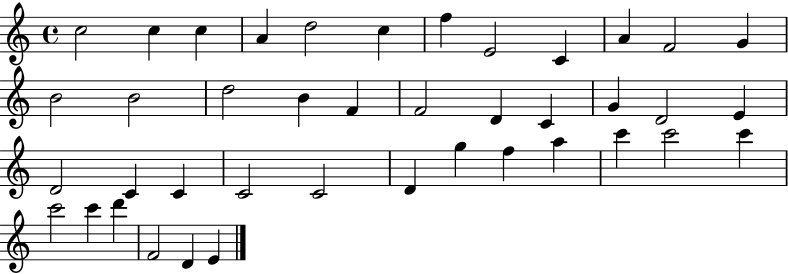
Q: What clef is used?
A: treble